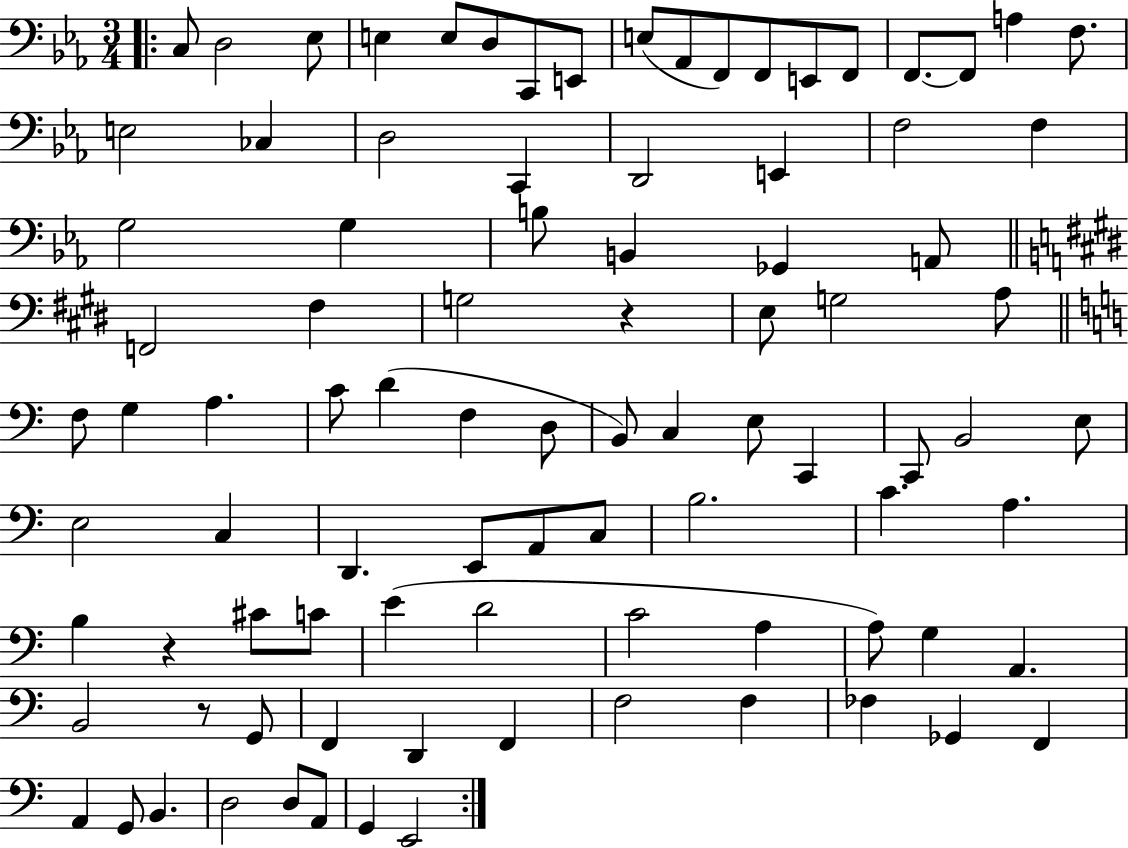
X:1
T:
M:3/4
L:1/8
K:Eb clef=bass
|: C, D,4 E, | =E,2 =E, D, C,, =E,, | (=E, A,, F,,) F,, =E,, F,, | F,,3/2- F,, =A,2 F,3/2 |
=E,4 _C,2 | D,4 C,,2 | D,,4 =E,,2 | F,4 F,2 |
G,4 G,2 | =B, =B,,2 _G,,2 =A,, ||
K:E clef=bass
=F,,4 ^F,2 | =G,4 z2 | E, =G,4 A, ||
K:C clef=bass
F, G,2 A,3 | C (D2 F,2 D, | B,,) C,2 E, C,,2 | C,, B,,4 E, |
E,4 C,2 | D,,3 E,, A,, C, | B,6 | C3 A,3 |
B,2 z2 ^C =C | (E2 D4 | C4 A,2 | A,) G,2 A,,3 |
B,,4 z G,, | F,,2 D,,2 F,,2 | F,4 F,2 | _F,2 _G,,2 =F,,2 |
A,,2 G,, B,,3 | D,4 D, A,, | G,,2 E,,4 :|